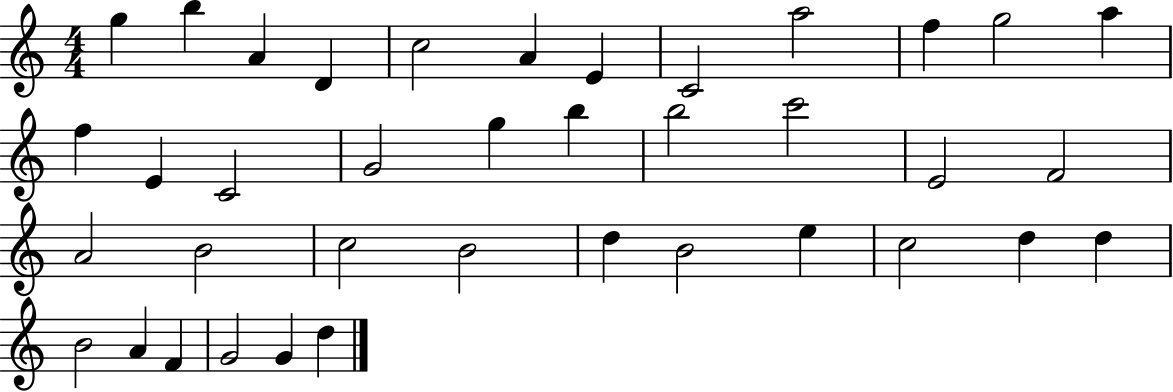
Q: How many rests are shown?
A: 0